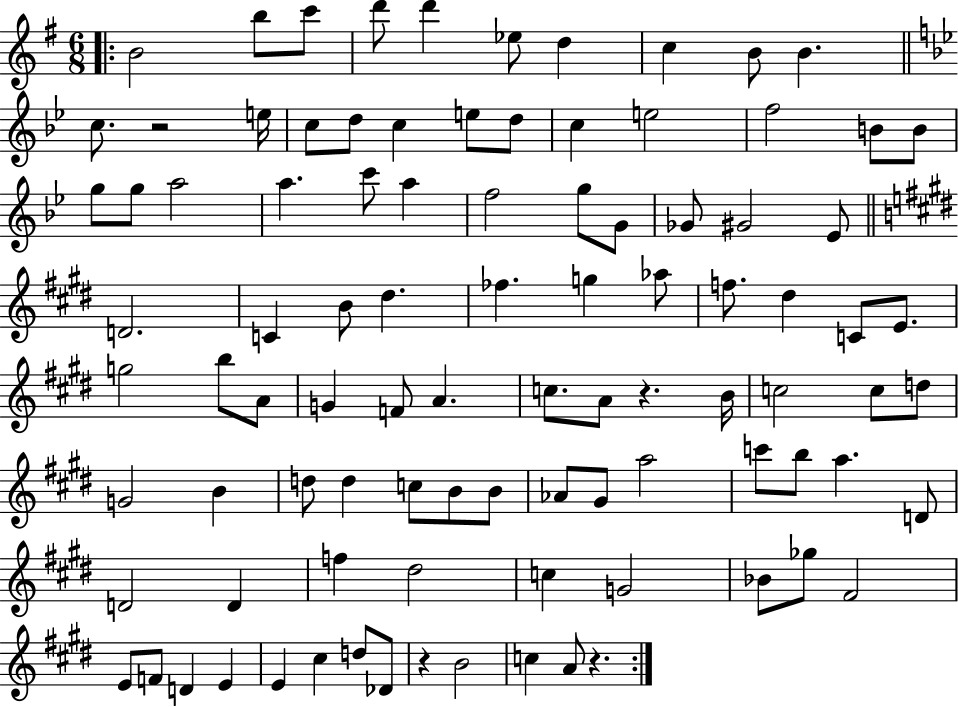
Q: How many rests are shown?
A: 4